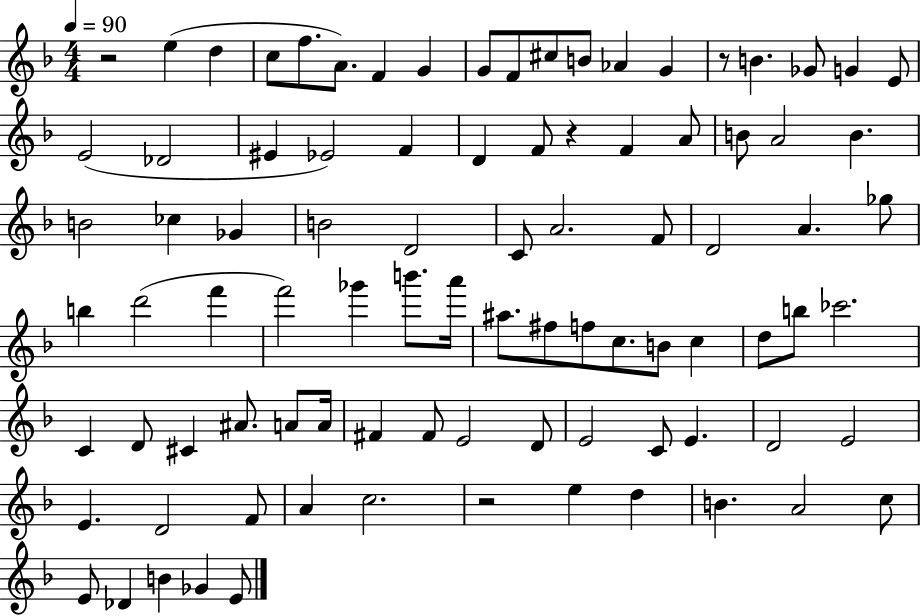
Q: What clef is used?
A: treble